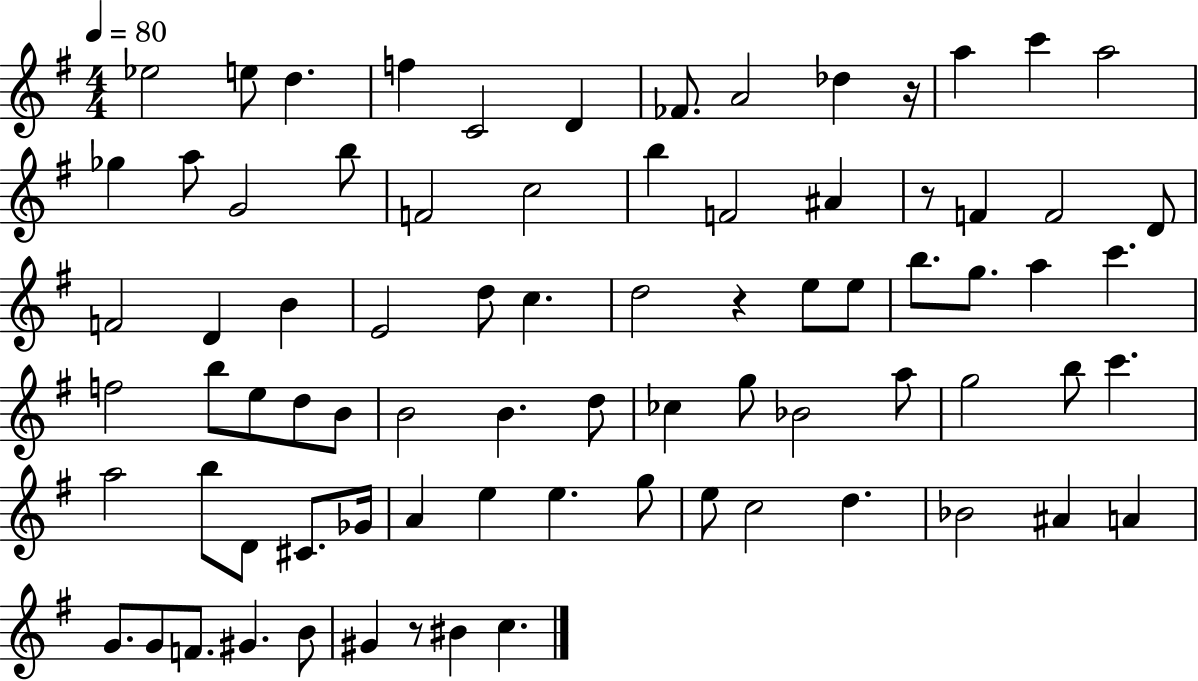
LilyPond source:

{
  \clef treble
  \numericTimeSignature
  \time 4/4
  \key g \major
  \tempo 4 = 80
  ees''2 e''8 d''4. | f''4 c'2 d'4 | fes'8. a'2 des''4 r16 | a''4 c'''4 a''2 | \break ges''4 a''8 g'2 b''8 | f'2 c''2 | b''4 f'2 ais'4 | r8 f'4 f'2 d'8 | \break f'2 d'4 b'4 | e'2 d''8 c''4. | d''2 r4 e''8 e''8 | b''8. g''8. a''4 c'''4. | \break f''2 b''8 e''8 d''8 b'8 | b'2 b'4. d''8 | ces''4 g''8 bes'2 a''8 | g''2 b''8 c'''4. | \break a''2 b''8 d'8 cis'8. ges'16 | a'4 e''4 e''4. g''8 | e''8 c''2 d''4. | bes'2 ais'4 a'4 | \break g'8. g'8 f'8. gis'4. b'8 | gis'4 r8 bis'4 c''4. | \bar "|."
}